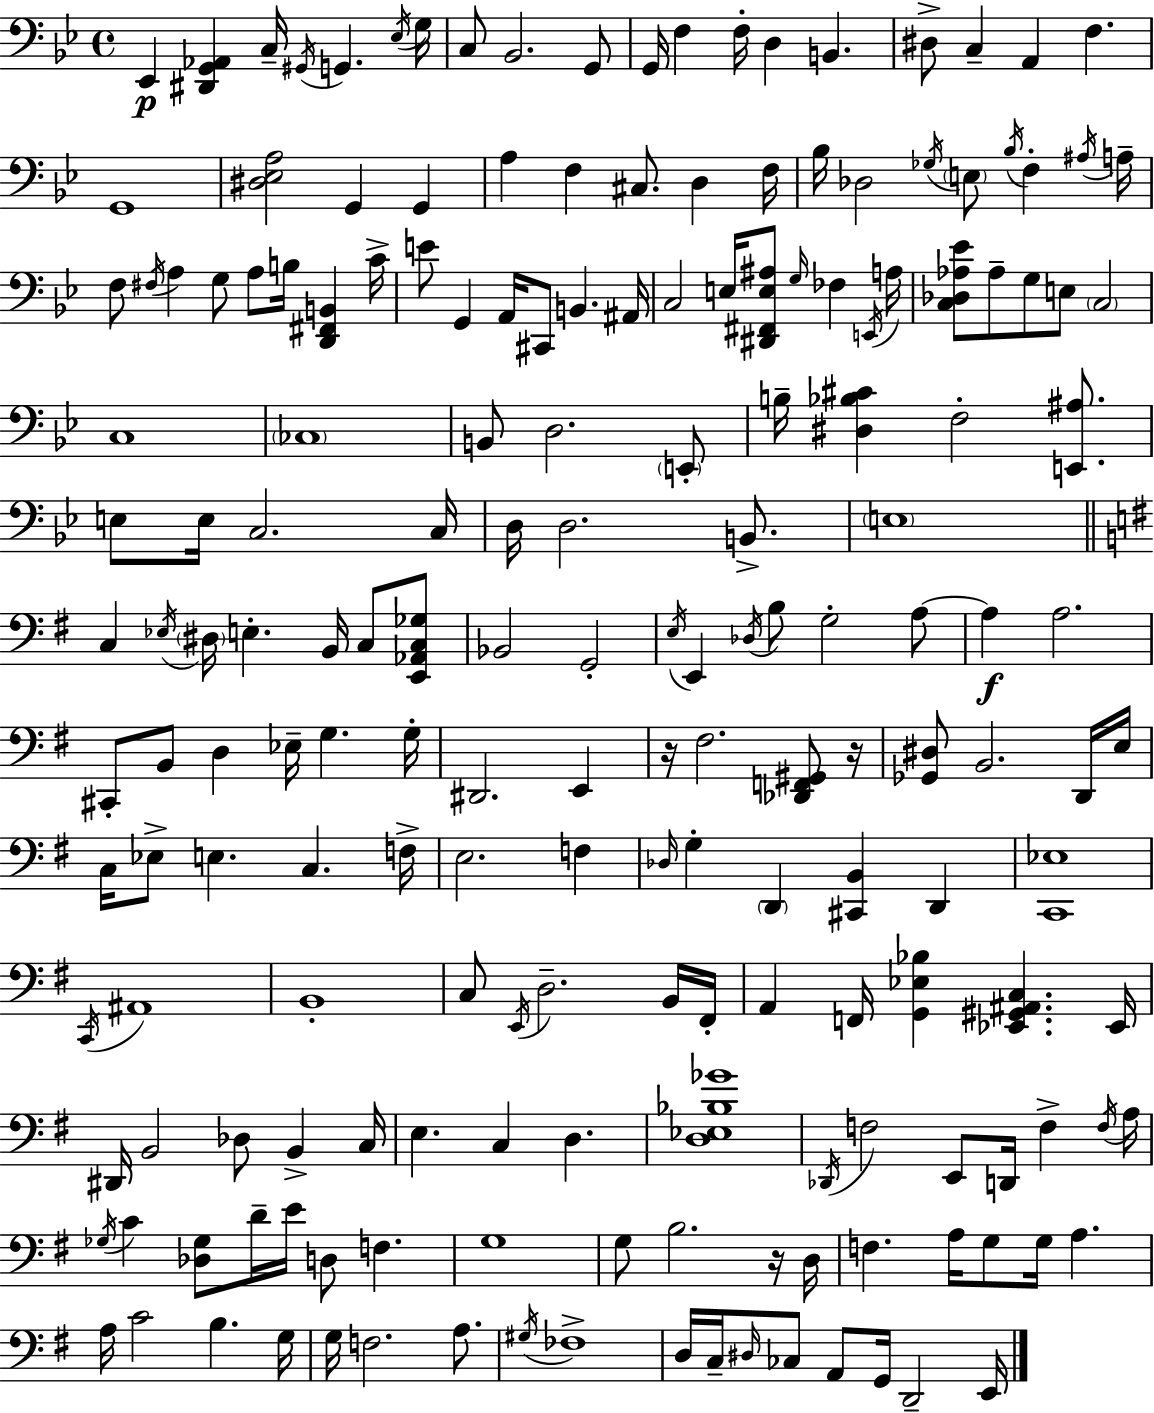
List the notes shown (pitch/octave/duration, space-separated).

Eb2/q [D#2,G2,Ab2]/q C3/s {G#2/s} G2/q. {Eb3/s} G3/s C3/e Bb2/h. G2/e G2/s F3/q F3/s D3/q B2/q. D#3/e C3/q A2/q F3/q. G2/w [D#3,Eb3,A3]/h G2/q G2/q A3/q F3/q C#3/e. D3/q F3/s Bb3/s Db3/h {Gb3/s} E3/e {Bb3/s} F3/q {A#3/s} A3/s F3/e {F#3/s} A3/q G3/e A3/e B3/s [D2,F#2,B2]/q C4/s E4/e G2/q A2/s C#2/e B2/q. A#2/s C3/h E3/s [D#2,F#2,E3,A#3]/e {G3/s} Fb3/q {E2/s} A3/s [C3,Db3,Ab3,Eb4]/e Ab3/e G3/e E3/e C3/h C3/w Cb3/w B2/e D3/h. E2/e B3/s [D#3,Bb3,C#4]/q F3/h [E2,A#3]/e. E3/e E3/s C3/h. C3/s D3/s D3/h. B2/e. E3/w C3/q {Eb3/s} D#3/s E3/q. B2/s C3/e [E2,Ab2,C3,Gb3]/e Bb2/h G2/h {E3/s} E2/q {Db3/s} B3/e G3/h A3/e A3/q A3/h. C#2/e B2/e D3/q Eb3/s G3/q. G3/s D#2/h. E2/q R/s F#3/h. [Db2,F2,G#2]/e R/s [Gb2,D#3]/e B2/h. D2/s E3/s C3/s Eb3/e E3/q. C3/q. F3/s E3/h. F3/q {Db3/s} G3/q D2/q [C#2,B2]/q D2/q [C2,Eb3]/w {C2/s} A#2/w B2/w C3/e {E2/s} D3/h. B2/s F#2/s A2/q F2/s [G2,Eb3,Bb3]/q [Eb2,G#2,A#2,C3]/q. Eb2/s D#2/s B2/h Db3/e B2/q C3/s E3/q. C3/q D3/q. [D3,Eb3,Bb3,Gb4]/w {Db2/s} F3/h E2/e D2/s F3/q {F3/s} A3/s {Gb3/s} C4/q [Db3,Gb3]/e D4/s E4/s D3/e F3/q. G3/w G3/e B3/h. R/s D3/s F3/q. A3/s G3/e G3/s A3/q. A3/s C4/h B3/q. G3/s G3/s F3/h. A3/e. {G#3/s} Fb3/w D3/s C3/s {D#3/s} Cb3/e A2/e G2/s D2/h E2/s